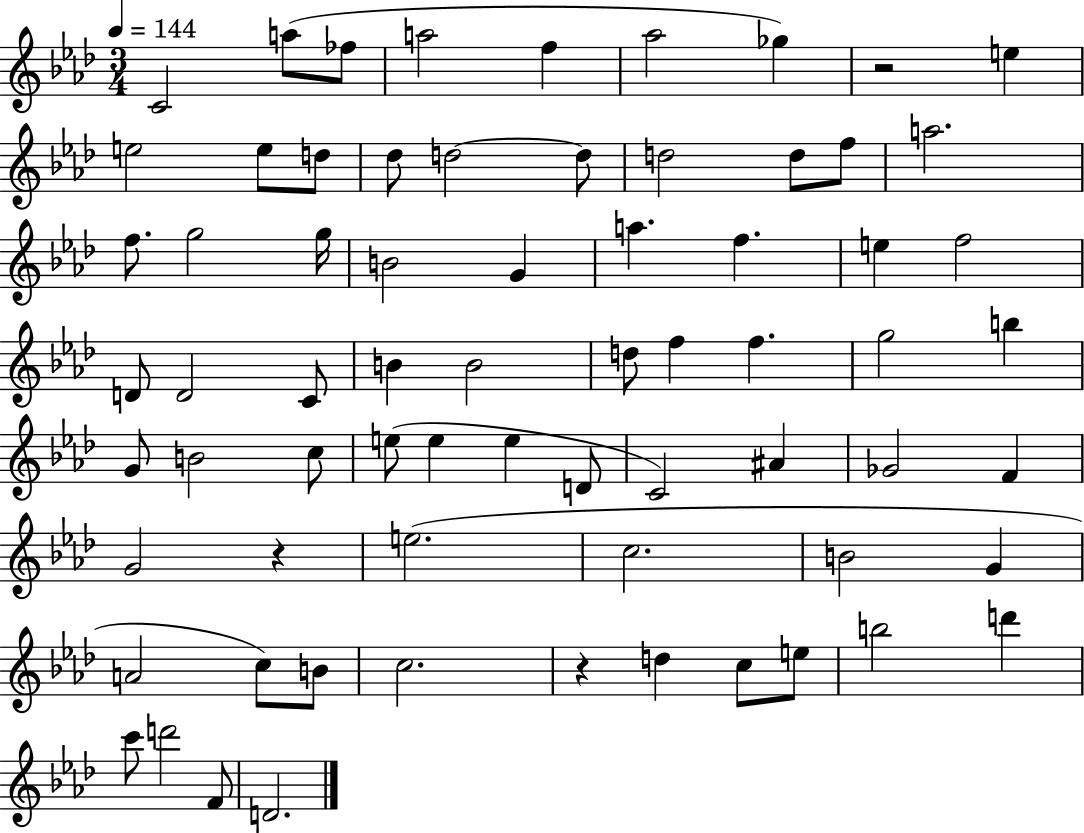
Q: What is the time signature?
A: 3/4